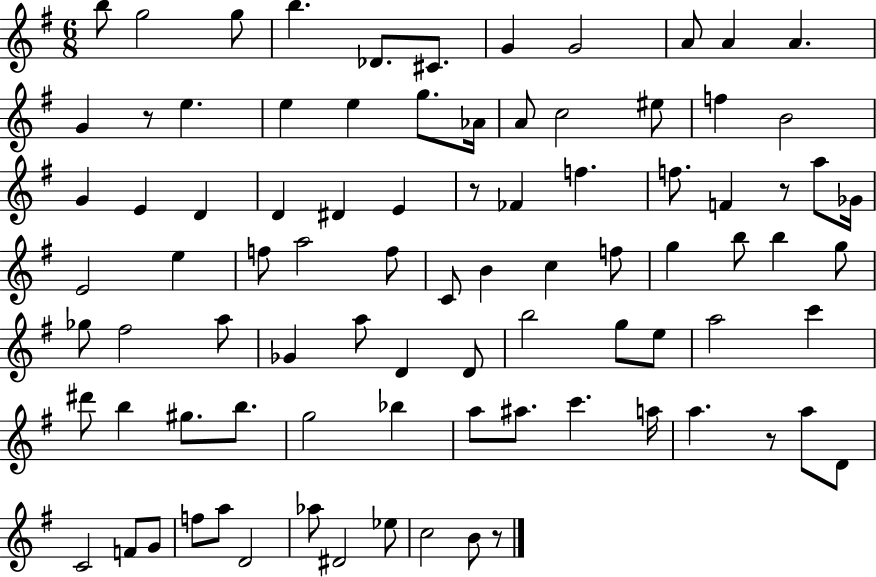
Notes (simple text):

B5/e G5/h G5/e B5/q. Db4/e. C#4/e. G4/q G4/h A4/e A4/q A4/q. G4/q R/e E5/q. E5/q E5/q G5/e. Ab4/s A4/e C5/h E#5/e F5/q B4/h G4/q E4/q D4/q D4/q D#4/q E4/q R/e Fb4/q F5/q. F5/e. F4/q R/e A5/e Gb4/s E4/h E5/q F5/e A5/h F5/e C4/e B4/q C5/q F5/e G5/q B5/e B5/q G5/e Gb5/e F#5/h A5/e Gb4/q A5/e D4/q D4/e B5/h G5/e E5/e A5/h C6/q D#6/e B5/q G#5/e. B5/e. G5/h Bb5/q A5/e A#5/e. C6/q. A5/s A5/q. R/e A5/e D4/e C4/h F4/e G4/e F5/e A5/e D4/h Ab5/e D#4/h Eb5/e C5/h B4/e R/e